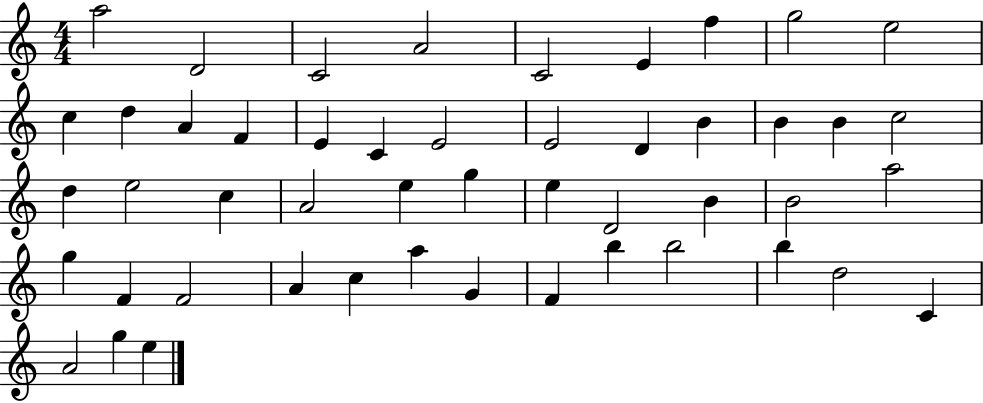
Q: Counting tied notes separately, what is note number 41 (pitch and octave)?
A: F4